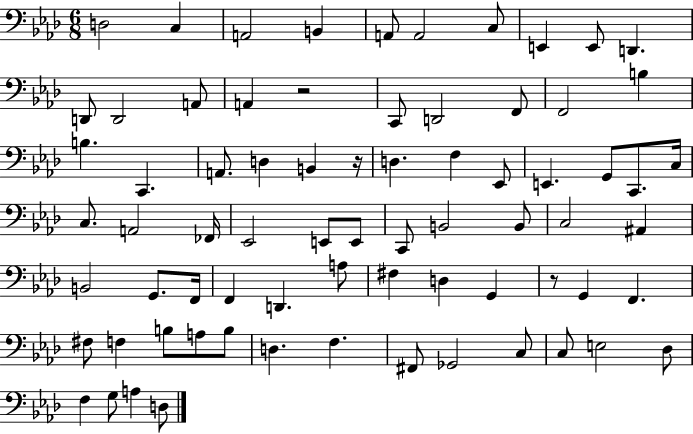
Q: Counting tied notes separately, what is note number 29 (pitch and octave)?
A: G2